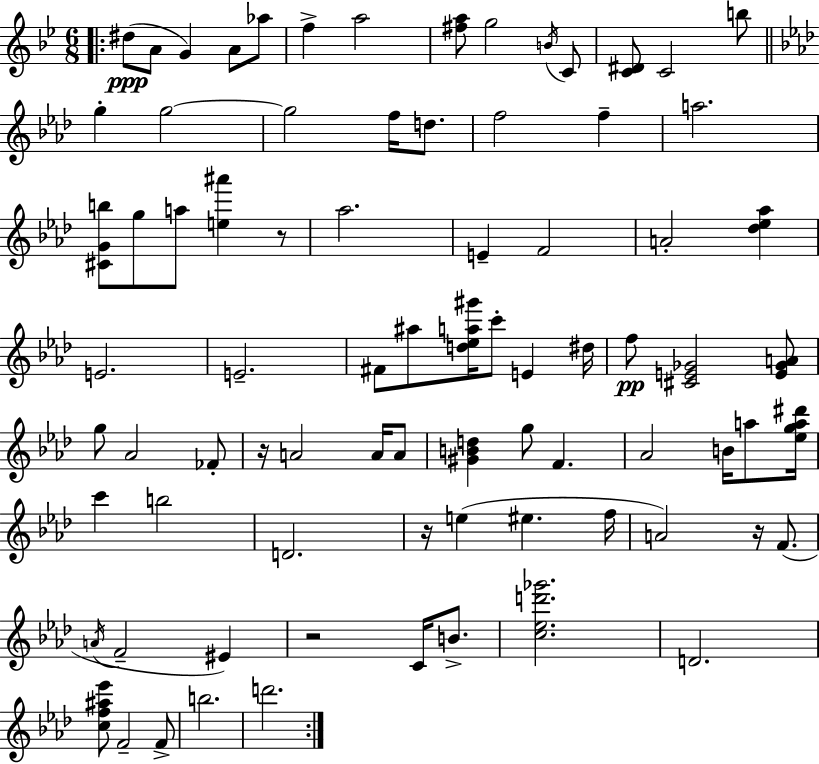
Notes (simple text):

D#5/e A4/e G4/q A4/e Ab5/e F5/q A5/h [F#5,A5]/e G5/h {B4/s} C4/e [C4,D#4]/e C4/h B5/e G5/q G5/h G5/h F5/s D5/e. F5/h F5/q A5/h. [C#4,G4,B5]/e G5/e A5/e [E5,A#6]/q R/e Ab5/h. E4/q F4/h A4/h [Db5,Eb5,Ab5]/q E4/h. E4/h. F#4/e A#5/e [D5,Eb5,A5,G#6]/s C6/e E4/q D#5/s F5/e [C#4,E4,Gb4]/h [E4,Gb4,A4]/e G5/e Ab4/h Fb4/e R/s A4/h A4/s A4/e [G#4,B4,D5]/q G5/e F4/q. Ab4/h B4/s A5/e [Eb5,G5,A5,D#6]/s C6/q B5/h D4/h. R/s E5/q E#5/q. F5/s A4/h R/s F4/e. {A4/s} F4/h E#4/q R/h C4/s B4/e. [C5,Eb5,D6,Gb6]/h. D4/h. [C5,F5,A#5,Eb6]/e F4/h F4/e B5/h. D6/h.